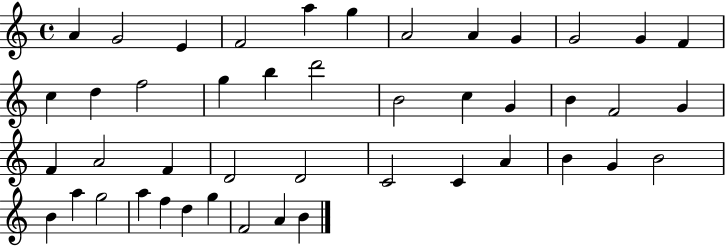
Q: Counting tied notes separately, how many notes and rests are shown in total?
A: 45